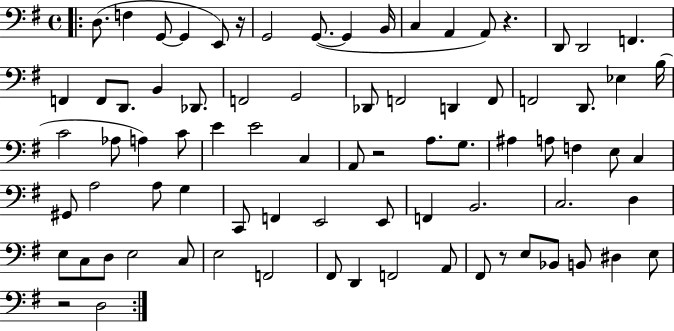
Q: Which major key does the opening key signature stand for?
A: G major